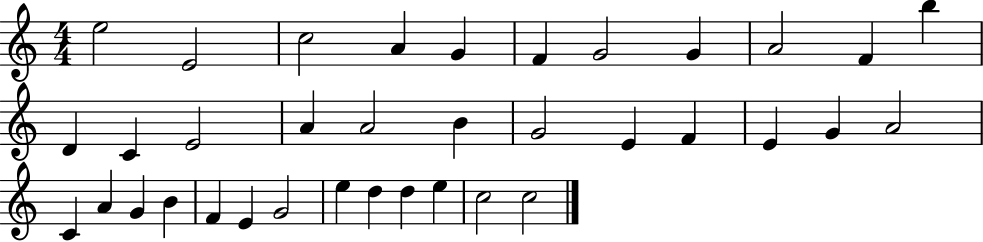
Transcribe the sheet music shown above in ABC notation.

X:1
T:
M:4/4
L:1/8
K:C
e4 E4 | c4 A2 G2 | F2 G4 G2 | A4 F2 b2 |
D2 C2 E4 | A2 A4 B2 | G4 E2 F2 | E2 G2 A4 |
C2 A2 G2 B2 | F2 E2 G4 | e2 d2 d2 e2 | c4 c4 |]